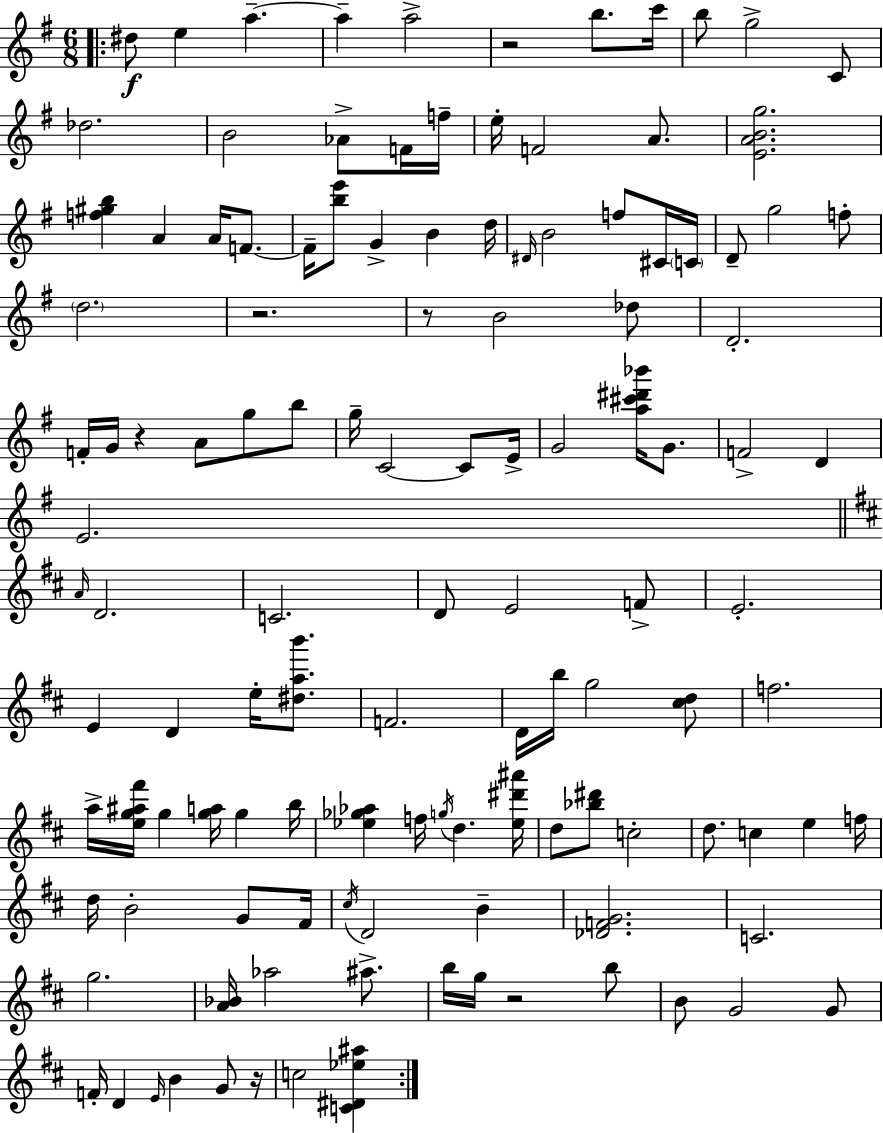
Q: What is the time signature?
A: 6/8